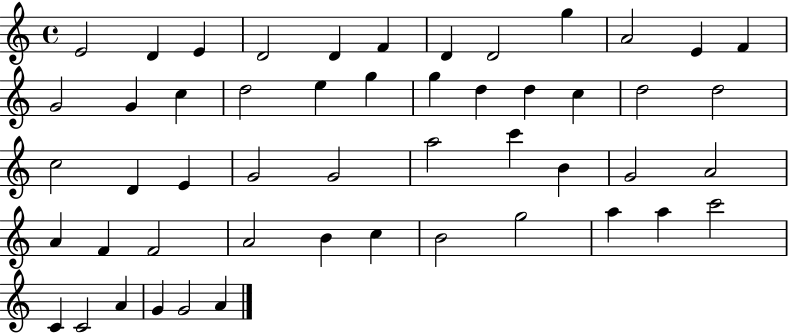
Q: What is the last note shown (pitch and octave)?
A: A4